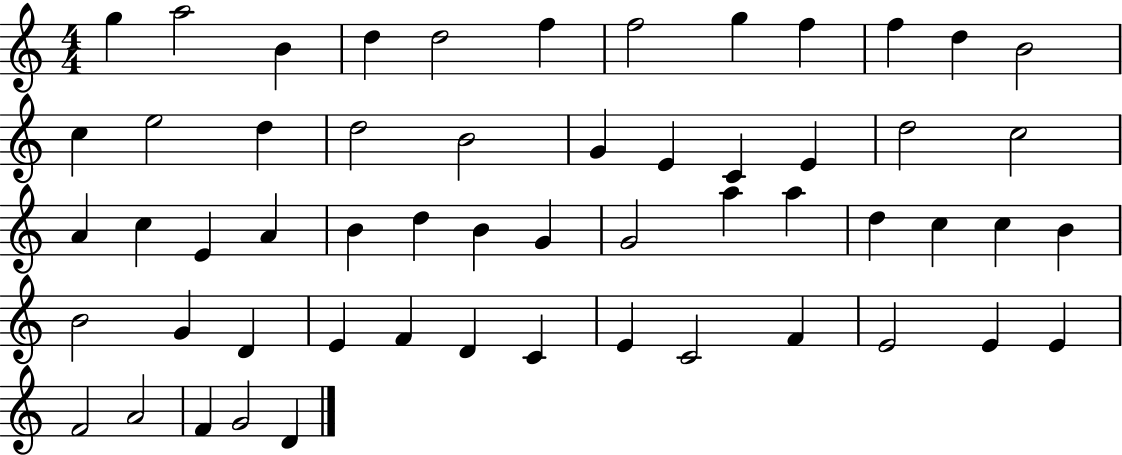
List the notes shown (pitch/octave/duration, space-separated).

G5/q A5/h B4/q D5/q D5/h F5/q F5/h G5/q F5/q F5/q D5/q B4/h C5/q E5/h D5/q D5/h B4/h G4/q E4/q C4/q E4/q D5/h C5/h A4/q C5/q E4/q A4/q B4/q D5/q B4/q G4/q G4/h A5/q A5/q D5/q C5/q C5/q B4/q B4/h G4/q D4/q E4/q F4/q D4/q C4/q E4/q C4/h F4/q E4/h E4/q E4/q F4/h A4/h F4/q G4/h D4/q